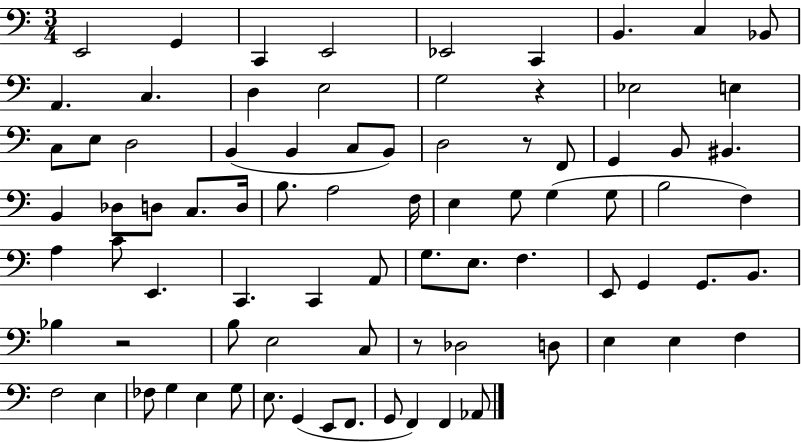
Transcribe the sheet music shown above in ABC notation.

X:1
T:
M:3/4
L:1/8
K:C clef=bass
E,,4 G,,2 | C,,2 E,,4 | _E,,4 C,,2 | B,,3 C,2 _B,, |
A,,3 C,3 | D,2 E,4 | G,4 z2 | _E,4 =E,2 |
C, E, D,4 | (B,,2 B,,2 C, B,,) | D,4 z F,, | G,,2 B,, ^B,,3 |
B,,2 _D, =D, C,3/2 =D,/2 | B,3/2 A,4 F,/2 | E,2 G, (G,2 G, | B,4 F,2) |
A,2 C E,,3 | C,,3 C,,2 A,, | G,3/2 E,3/2 F,3 | E,, G,,2 G,,3/2 B,,3/2 |
_B,2 z4 | B, E,4 C, | z _D,4 =D, | E,2 E,2 F,2 |
F,4 E,2 | _F, G,2 E,2 G, | E,3/2 (G,,2 E,, F,,3/2 | G,, F,,2) F,,2 _A,, |]